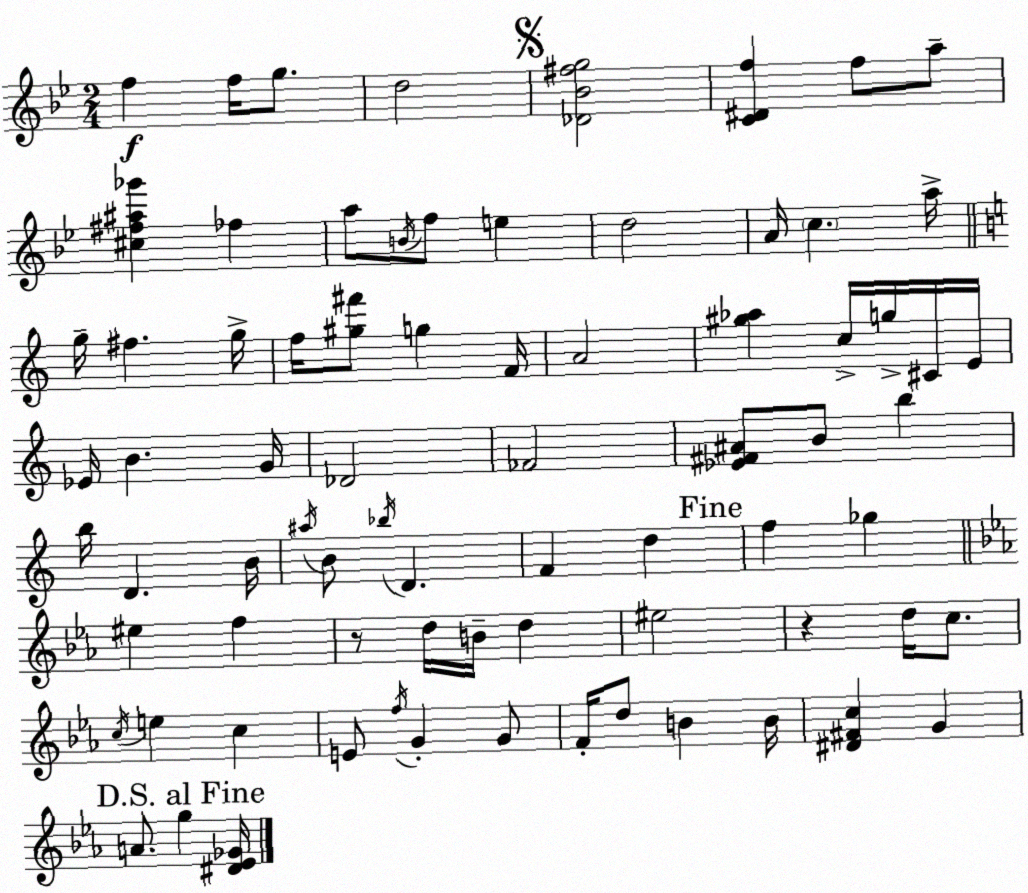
X:1
T:
M:2/4
L:1/8
K:Bb
!f!f2 f/2 g3/2 | d4 !segno!| [_DB^fg]4 | [C^Df]2 f !tenuto!a |
[^c^f^a_g']2 _f2 | a {/=B/2} f =e2 | d4 | A/2 c3 !accent!a/2 ||
K:C
!tenuto!g/2 ^f3 !accent!g/2 | f/2 [^g^f'] =g2 =F/2 | A4 | [^g_a]2 !accent!c/2 !accent!=g/2 ^C/2 E/2 |
_E/2 B3 G/2 | _D4 | _F4 | [_E^F^A] B b2 |
b/2 D3 B/2 | {/^a/2} B {/_b/2} D3 | F2 d2 "^Fine"| f2 _g2 ||
K:Cm
^e2 f2 | z d/2 !tenuto!=B/2 d2 | ^e4 | z2 d/2 c3/2 |
{/c/2} =e2 c2 | =E {/f/2} .G2 G | .F/2 d =B2 =B/2 | [^D^Fc]2 G2 |
=A3/2 g2 [^DE_G]/2 "^D.S. al Fine"|]